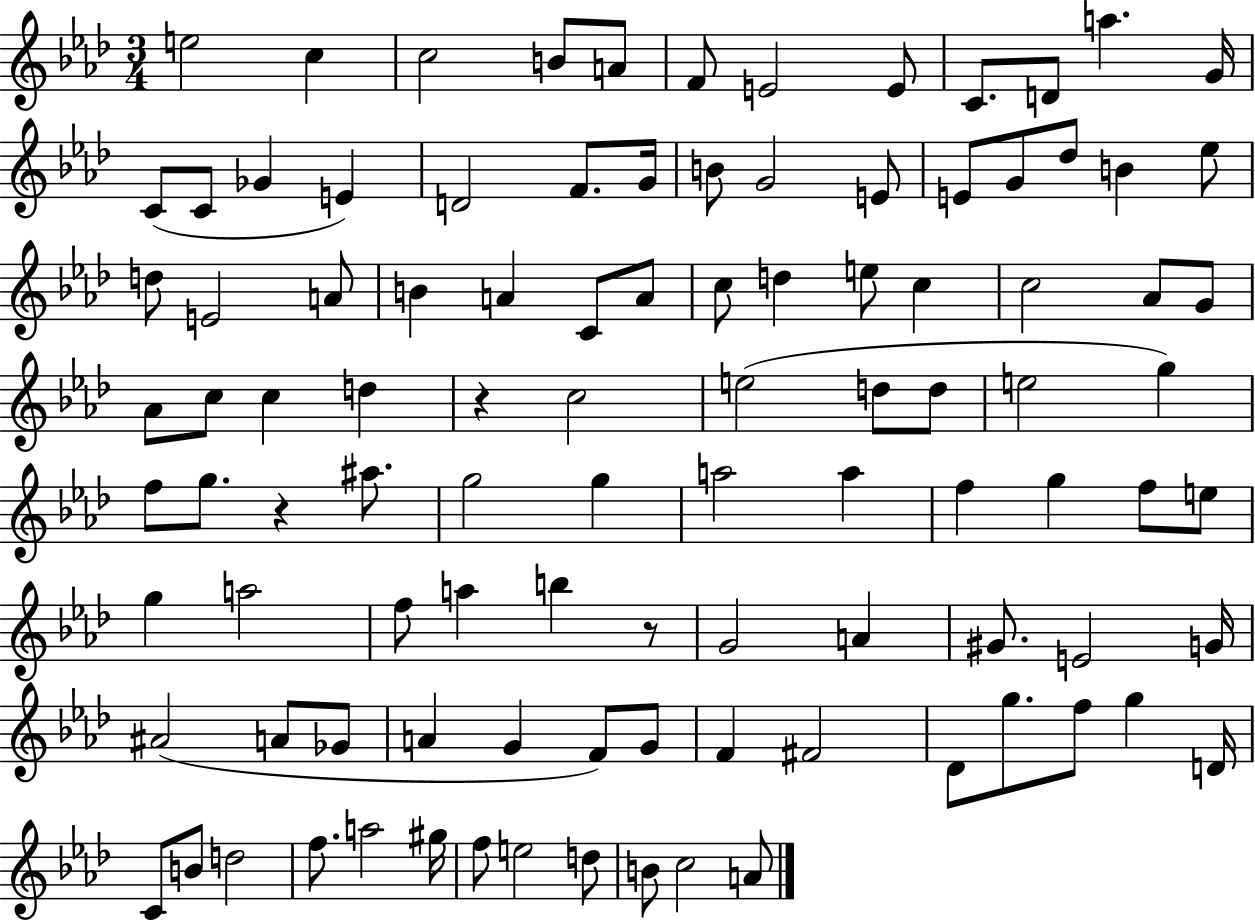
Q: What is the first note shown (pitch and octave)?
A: E5